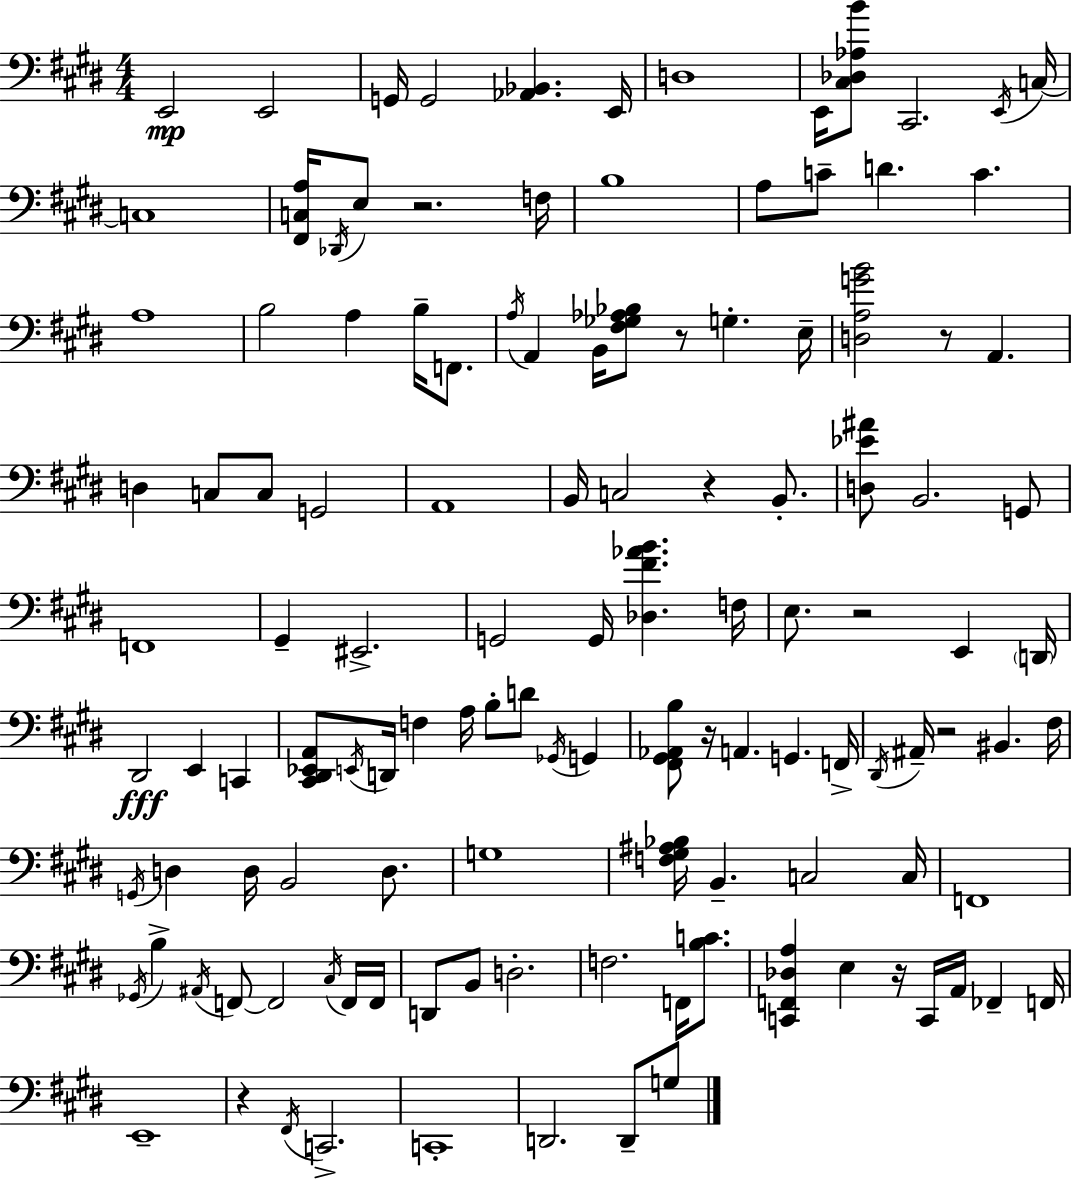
X:1
T:
M:4/4
L:1/8
K:E clef=bass
!mp!E,,4 E,,4 | =G,,/2 =G,,4 [_A,,_B,,]3 E,,/2 | =D,8 | E,,/2 [C,_D,_A,B] C,,6 {/E,,/2} =C,/2- |
=C,8 | [F,,=C,A,]/2 {/_D,,/2} E, z6 =F,/2 | B,8 | A, !tenuto!=C =D3 =C3 |
A,8 | B,4 A,2 !tenuto!B,/2 =F,,3/2 | {/A,/2} A,,2 B,,/2 [F,_G,_A,_B,] z .=G,3 !tenuto!E,/2 | [=D,A,=GB]4 z A,,3 |
=D,2 =C, =C, =G,,4 | A,,8 | B,,/2 =C,4 z2 .B,,3/2 | [=D,_E^A] B,,6 =G,, |
=F,,8 | !tenuto!G,,2 !accent!^E,,6 | =G,,4 =G,,/2 [_D,F_AB]3 =F,/2 | E,3/2 z4 E,,2 =D,,/2 |
!fff!D,,4 E,,2 =C,,2 | [C,,D,,_E,,A,,] {/=E,,/2} =D,,/2 =F,2 A,/2 .B, =D {/_G,,/2} =G,,2 | [F,,G,,_A,,B,] z/2 =A,,3 =G,,3 !accent!=F,,/2 | {/D,,/2} !tenuto!^A,,/2 z4 ^B,,3 F,/2 |
{/=G,,/2} =D,2 =D,/2 B,,4 =D,3/2 | =G,8 | [=F,G,^A,_B,]/2 !tenuto!=B,,3 =C,4 =C,/2 | =F,,8 |
{/_G,,/2} !accent!B,2 {/^A,,/2} =F,,- =F,,4 {/C,/2} =F,,/2 =F,,/2 | =D,, B,, .=D,6 | =F,6 =F,,/2 [B,=C]3/2 | [=C,,=F,,_D,A,]2 E,2 z/2 =C,,/2 A,,/2 !tenuto!_F,,2 =F,,/2 |
!tenuto!E,,8 | z2 {/F,,/2} !accent!=C,,6 | .=C,,8 | =D,,6 !tenuto!=D,, =G, |]